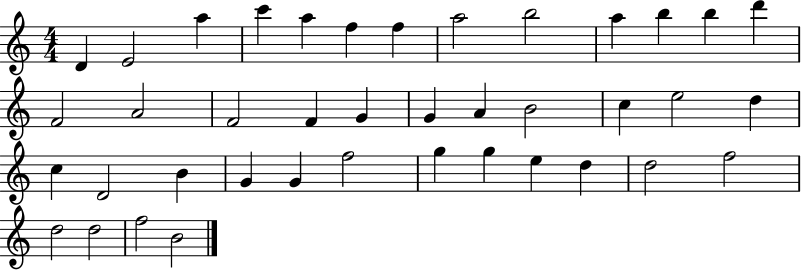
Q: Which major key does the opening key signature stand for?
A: C major